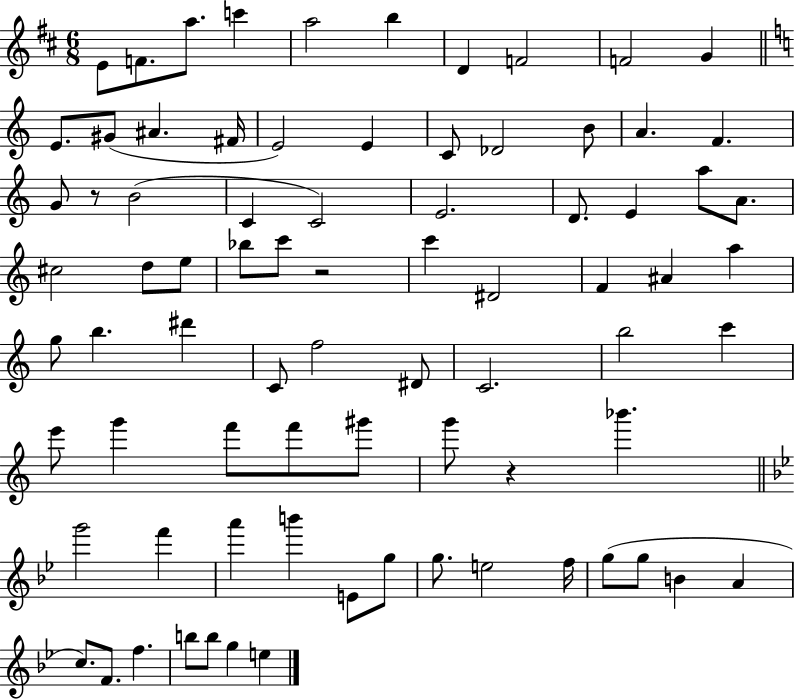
E4/e F4/e. A5/e. C6/q A5/h B5/q D4/q F4/h F4/h G4/q E4/e. G#4/e A#4/q. F#4/s E4/h E4/q C4/e Db4/h B4/e A4/q. F4/q. G4/e R/e B4/h C4/q C4/h E4/h. D4/e. E4/q A5/e A4/e. C#5/h D5/e E5/e Bb5/e C6/e R/h C6/q D#4/h F4/q A#4/q A5/q G5/e B5/q. D#6/q C4/e F5/h D#4/e C4/h. B5/h C6/q E6/e G6/q F6/e F6/e G#6/e G6/e R/q Bb6/q. G6/h F6/q A6/q B6/q E4/e G5/e G5/e. E5/h F5/s G5/e G5/e B4/q A4/q C5/e. F4/e. F5/q. B5/e B5/e G5/q E5/q